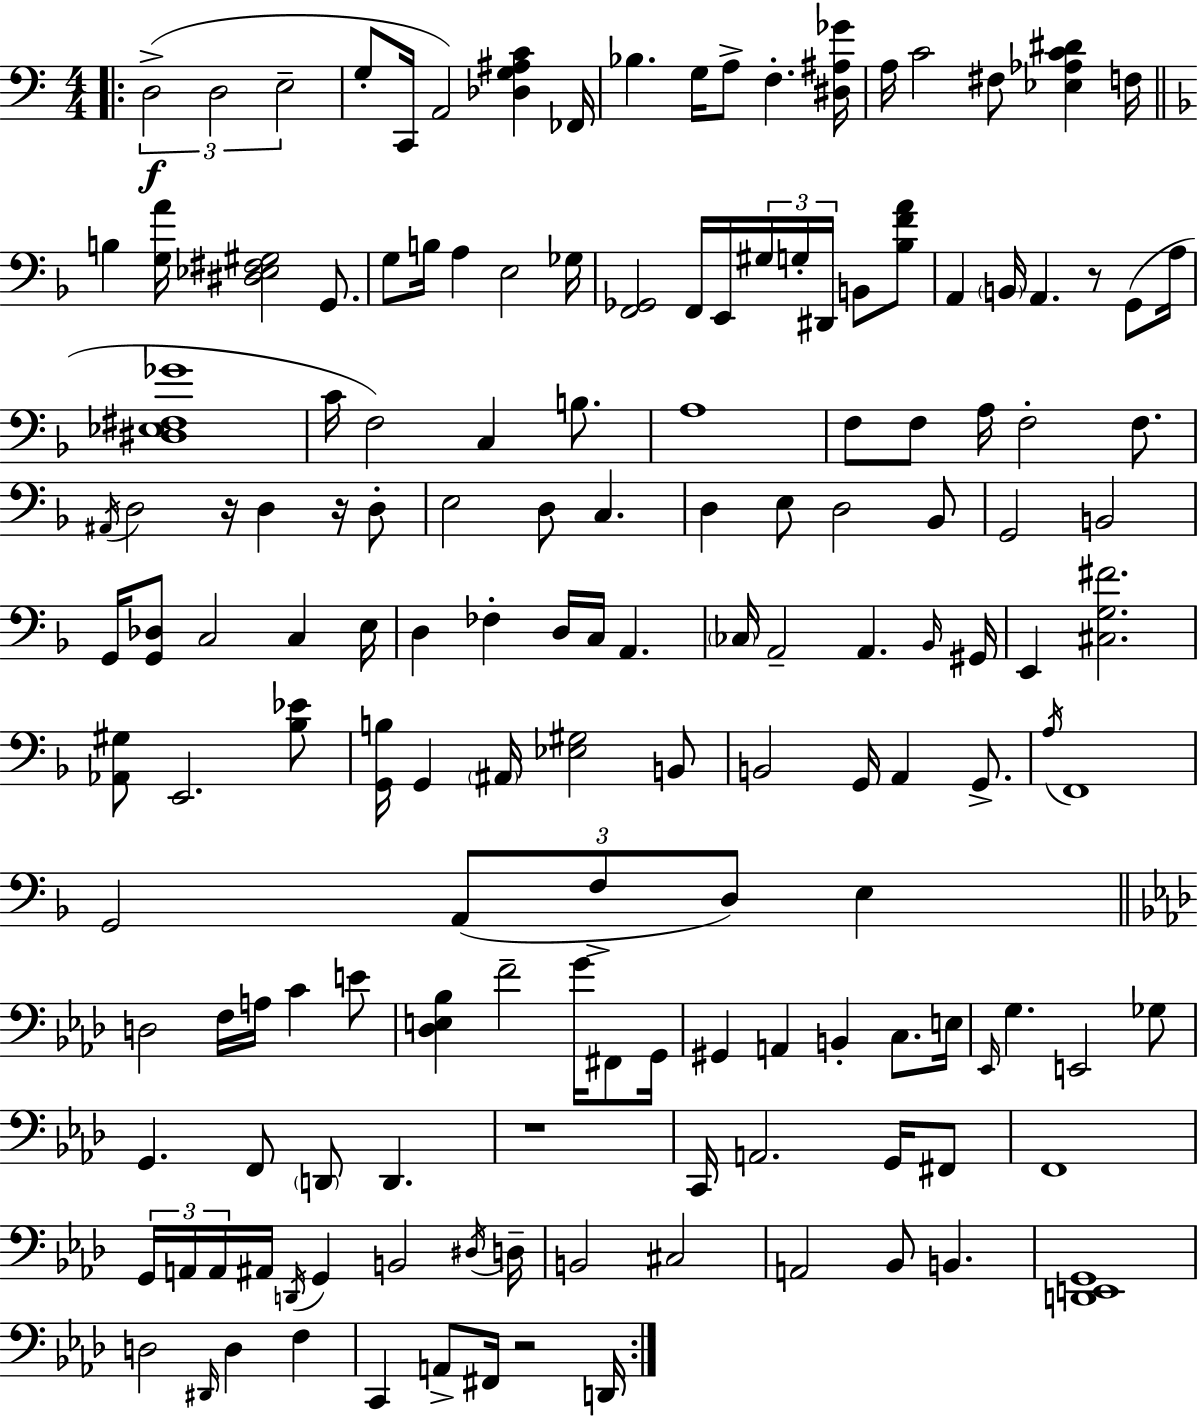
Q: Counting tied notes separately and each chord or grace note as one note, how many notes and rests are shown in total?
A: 156